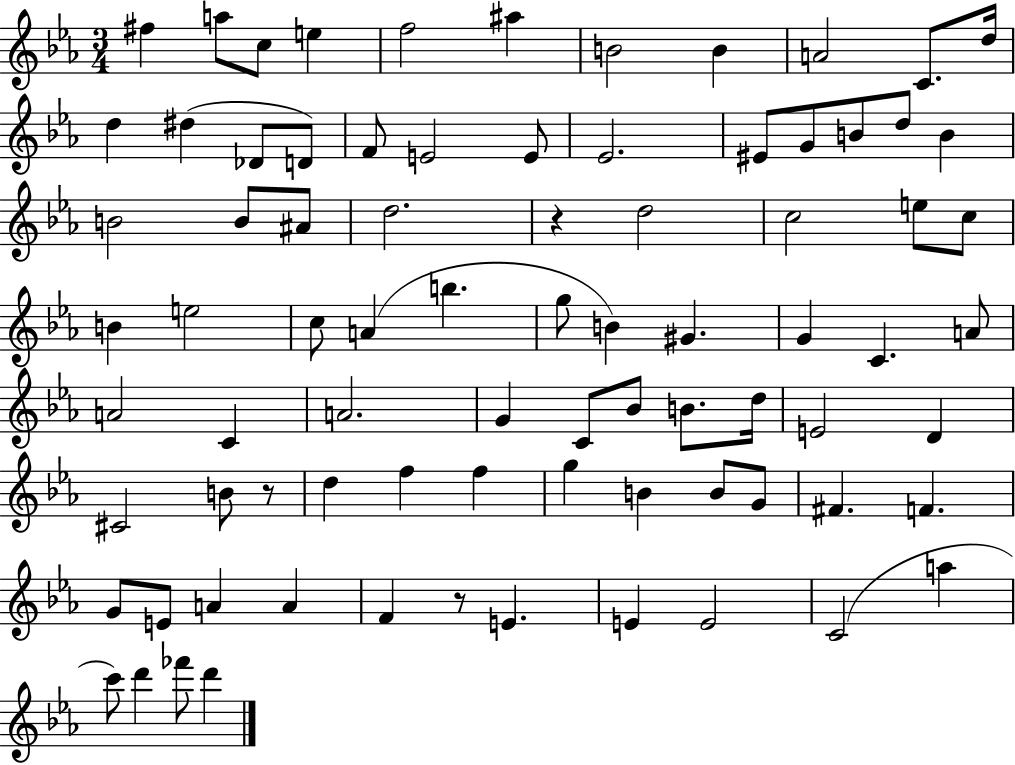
F#5/q A5/e C5/e E5/q F5/h A#5/q B4/h B4/q A4/h C4/e. D5/s D5/q D#5/q Db4/e D4/e F4/e E4/h E4/e Eb4/h. E#4/e G4/e B4/e D5/e B4/q B4/h B4/e A#4/e D5/h. R/q D5/h C5/h E5/e C5/e B4/q E5/h C5/e A4/q B5/q. G5/e B4/q G#4/q. G4/q C4/q. A4/e A4/h C4/q A4/h. G4/q C4/e Bb4/e B4/e. D5/s E4/h D4/q C#4/h B4/e R/e D5/q F5/q F5/q G5/q B4/q B4/e G4/e F#4/q. F4/q. G4/e E4/e A4/q A4/q F4/q R/e E4/q. E4/q E4/h C4/h A5/q C6/e D6/q Fb6/e D6/q